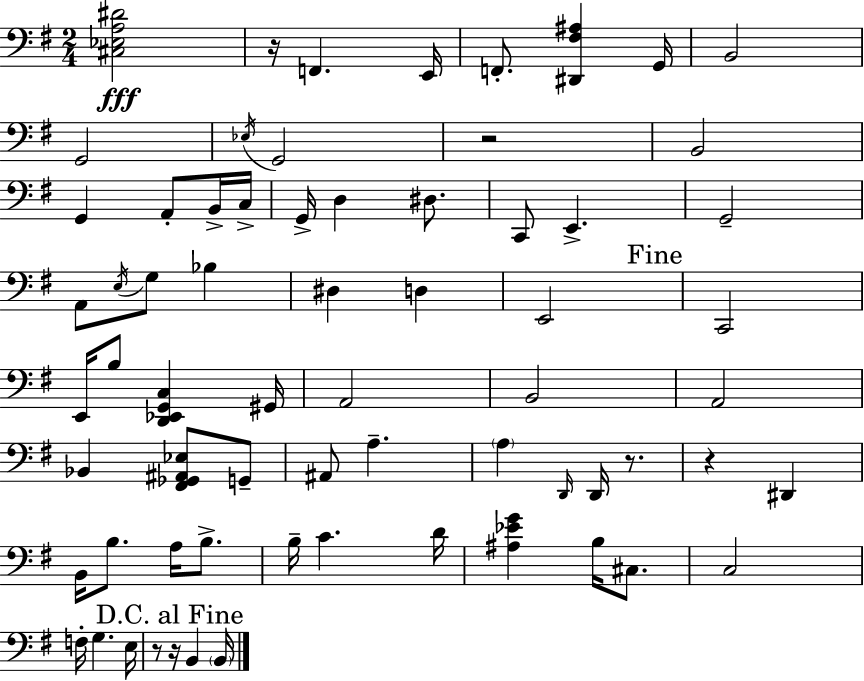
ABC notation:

X:1
T:
M:2/4
L:1/8
K:Em clef=bass
!fff![^C,_E,A,^D]4 | z/2 =F,,3 E,,/2 | .=F,,3/2 [^D,,^F,^A,]2 G,,/2 | B,,4 |
G,,4 | {/_E,/2} G,,4 | z4 | B,,4 |
G,,2 .A,, !accent!B,,/2 !accent!C,/2 | !accent!G,,/2 D,2 ^D,3/2 | C,, !accent!E,,3 | !tenuto!G,,4 |
A,, {/E,/2} G, _B,2 | ^D,2 =D,2 | E,,4 "^Fine"| C,,4 |
E,,/2 B, [D,,_E,,G,,C,]2 ^G,,/2 | A,,4 | B,,4 | A,,4 |
_B,,2 [F,,_G,,^A,,_E,] !tenuto!=G,, | ^A,, !tenuto!=A,3 | A,2 {D,,/2} D,,/2 z3/2 | z2 ^D,,2 |
B,,/2 B,3/2 A,/2 !accent!B,3/2 | !tenuto!B,/2 C3 D/2 | [^A,_EG]2 B,/2 ^C,3/2 | C,4 |
.=F,/2 G,3 E,/2 | z z/2 B,,2 B,,/2 "^D.C. al Fine"|]